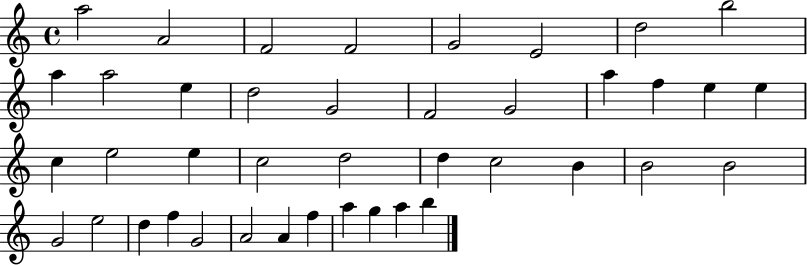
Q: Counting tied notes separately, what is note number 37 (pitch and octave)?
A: F5